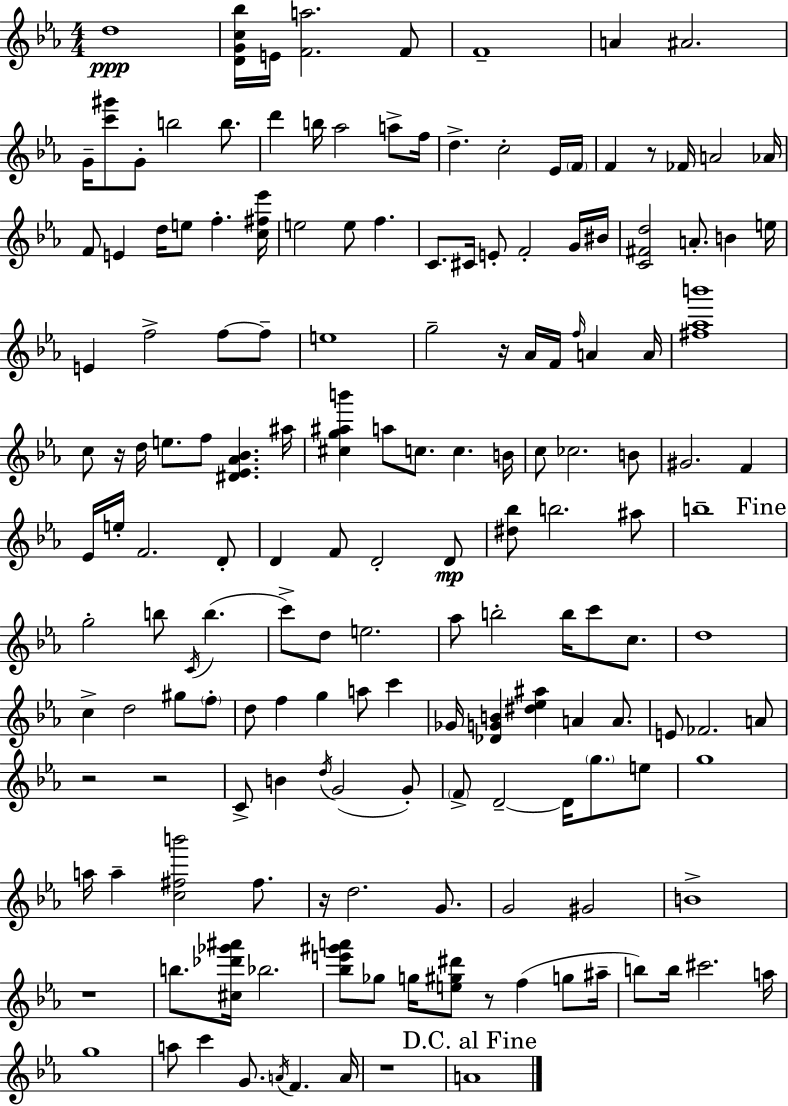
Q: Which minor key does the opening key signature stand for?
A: C minor